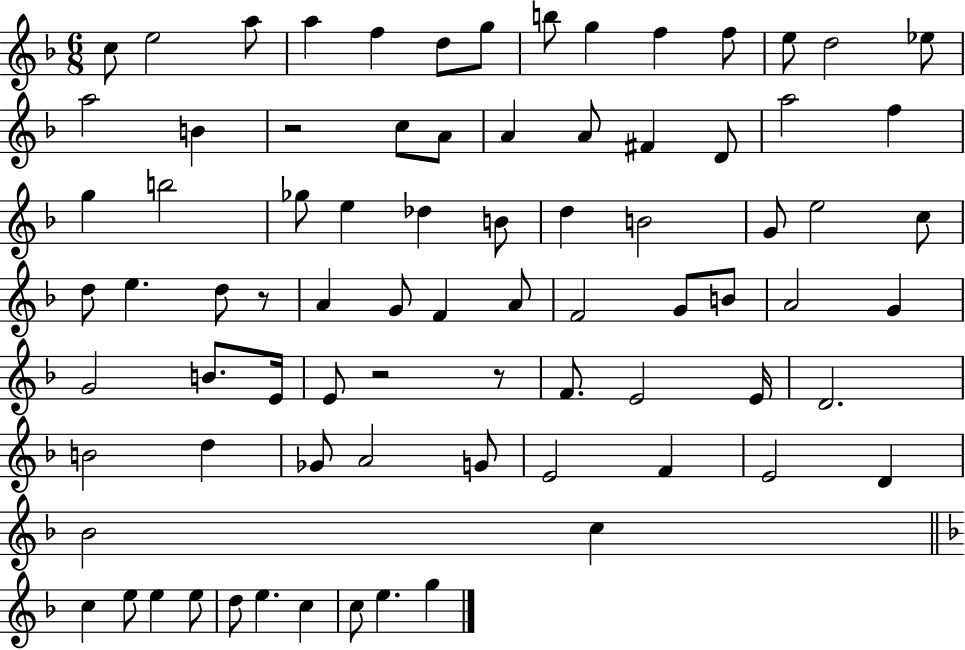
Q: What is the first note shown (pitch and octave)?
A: C5